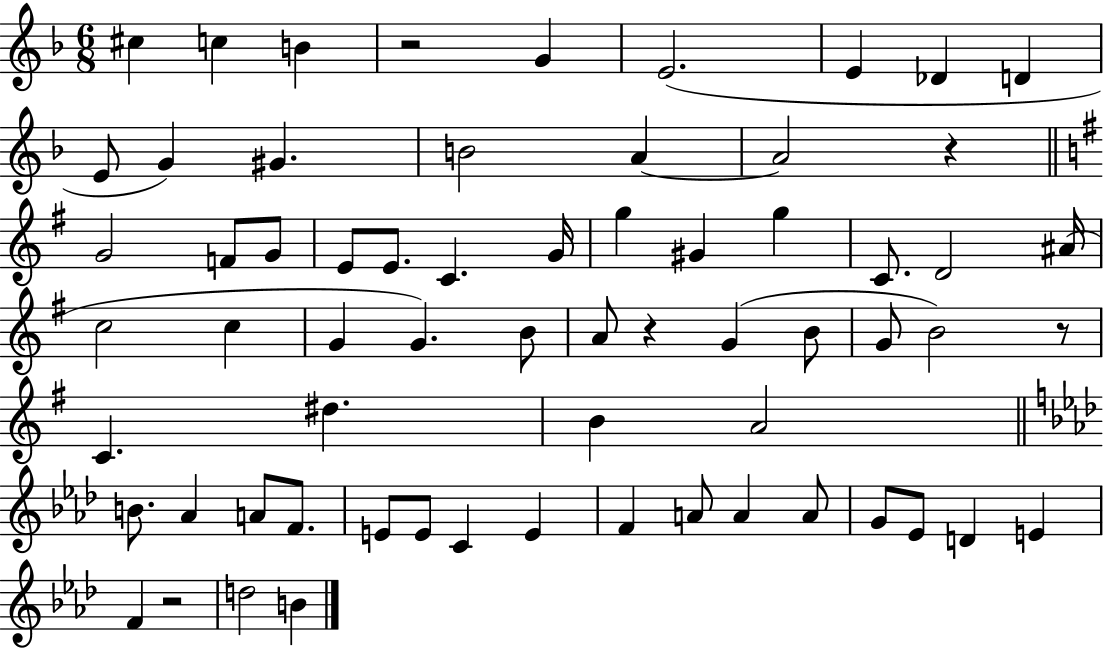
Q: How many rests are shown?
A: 5